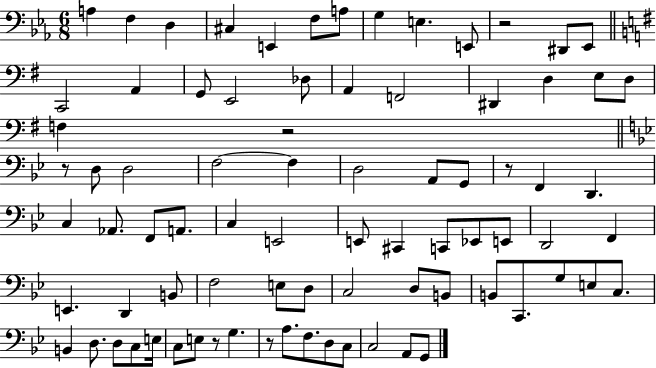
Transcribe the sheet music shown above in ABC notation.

X:1
T:
M:6/8
L:1/8
K:Eb clef=bass
=A,2 F,2 D,2 | ^C,2 =E,,2 F, =A, | G,2 =E,3 =E,, | z4 ^D,, E,, ||
K:Em clef=bass
C,,4 A,,2 | G,, E,,4 _D, | A,,2 =F,,4 | ^D,,2 =D,2 E, =D, |
=F,2 z4 ||
K:Gm clef=bass
z D, D,4 | F,4- F,2 | D,4 A,, G,, | z F,,2 D,,3 |
C,2 _A,,3/2 F,, =A,,3/2 | C,2 =E,,4 | =E,, ^C,,2 =C,, _E,, =E,, | D,,4 F,,2 |
=E,,3 D,,2 =B,, | F,4 =E, D, | C,4 D, =B,, | =B,, C,,3/2 G, =E, C,3/2 |
=B,,2 D,3/2 D, C, =E,/2 | C, =E, z G,3 | z A,3/2 F,3/2 D, C, | C,4 A,, G,, |]